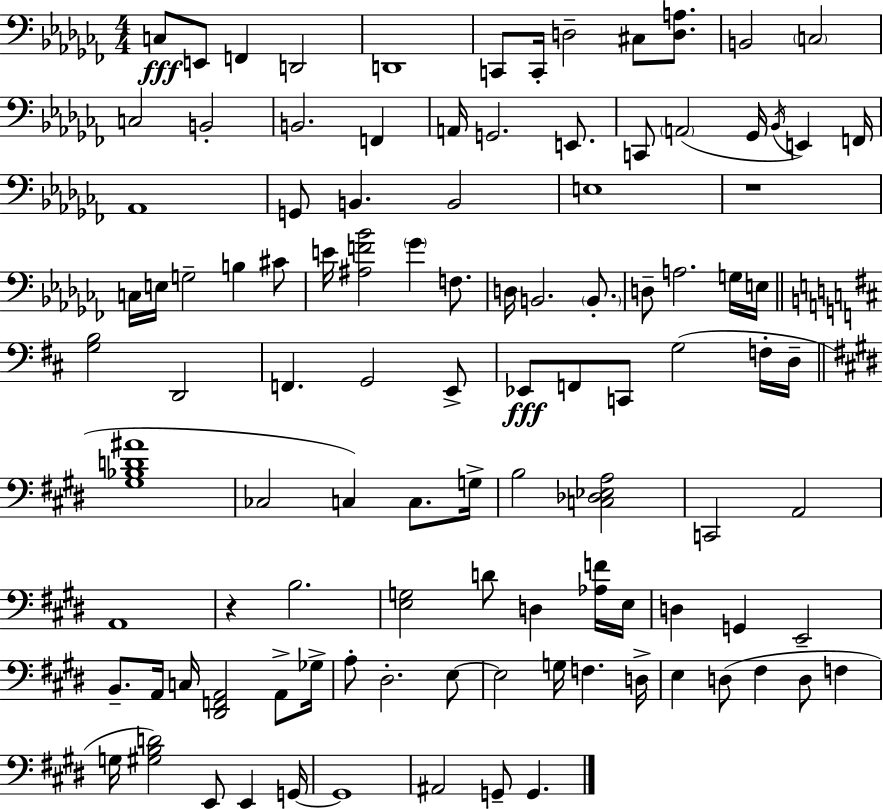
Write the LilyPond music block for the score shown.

{
  \clef bass
  \numericTimeSignature
  \time 4/4
  \key aes \minor
  c8\fff e,8 f,4 d,2 | d,1 | c,8 c,16-. d2-- cis8 <d a>8. | b,2 \parenthesize c2 | \break c2 b,2-. | b,2. f,4 | a,16 g,2. e,8. | c,8 \parenthesize a,2( ges,16 \acciaccatura { bes,16 }) e,4 f,16 | \break aes,1 | g,8 b,4. b,2 | e1 | r1 | \break c16 e16 g2-- b4 cis'8 | e'16 <ais f' bes'>2 \parenthesize ges'4 f8. | d16 b,2. \parenthesize b,8.-. | d8-- a2. g16 e16 | \break \bar "||" \break \key d \major <g b>2 d,2 | f,4. g,2 e,8-> | ees,8\fff f,8 c,8 g2( f16-. d16-- | \bar "||" \break \key e \major <gis bes d' ais'>1 | ces2 c4) c8. g16-> | b2 <c des ees a>2 | c,2 a,2 | \break a,1 | r4 b2. | <e g>2 d'8 d4 <aes f'>16 e16 | d4 g,4 e,2-- | \break b,8.-- a,16 c16 <dis, f, a,>2 a,8-> ges16-> | a8-. dis2.-. e8~ | e2 g16 f4. d16-> | e4 d8( fis4 d8 f4 | \break g16 <gis b d'>2) e,8 e,4 g,16~ | g,1 | ais,2 g,8-- g,4. | \bar "|."
}